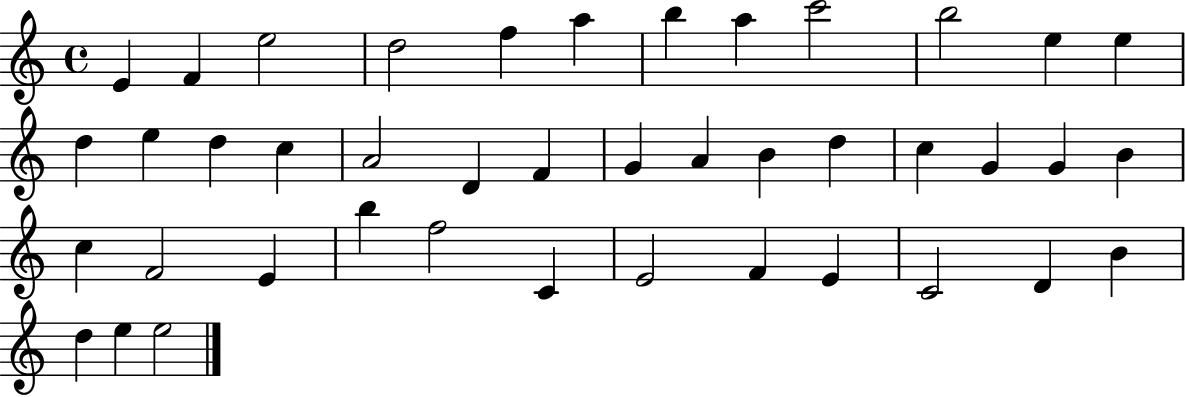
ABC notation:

X:1
T:
M:C
L:1/8
K:C
E2 F2 e4 | d4 f2 a2 | b2 a2 c'4 | b4 e2 e2 |
d2 e2 d2 c2 | A4 D2 F2 | G2 A2 B2 d2 | c2 G2 G2 B2 |
c2 F4 E2 | b2 f4 C2 | E4 F2 E2 | C4 D2 B2 |
d2 e2 e4 |]